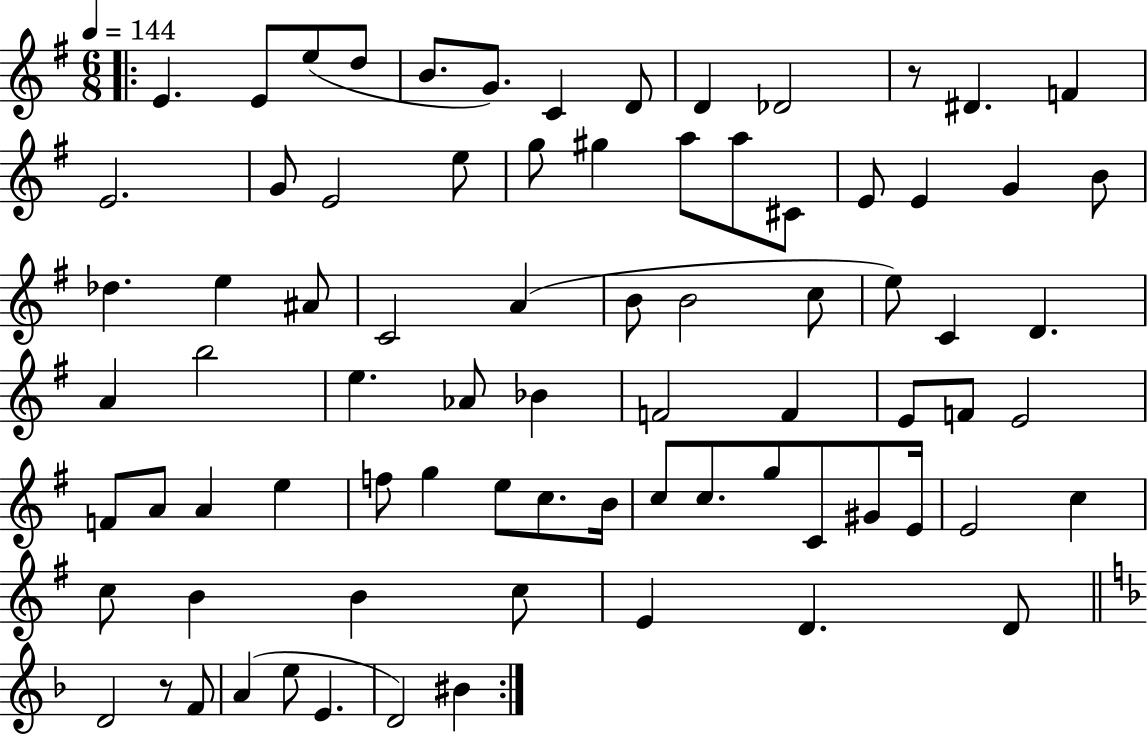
{
  \clef treble
  \numericTimeSignature
  \time 6/8
  \key g \major
  \tempo 4 = 144
  \repeat volta 2 { \bar ".|:" e'4. e'8 e''8( d''8 | b'8. g'8.) c'4 d'8 | d'4 des'2 | r8 dis'4. f'4 | \break e'2. | g'8 e'2 e''8 | g''8 gis''4 a''8 a''8 cis'8 | e'8 e'4 g'4 b'8 | \break des''4. e''4 ais'8 | c'2 a'4( | b'8 b'2 c''8 | e''8) c'4 d'4. | \break a'4 b''2 | e''4. aes'8 bes'4 | f'2 f'4 | e'8 f'8 e'2 | \break f'8 a'8 a'4 e''4 | f''8 g''4 e''8 c''8. b'16 | c''8 c''8. g''8 c'8 gis'8 e'16 | e'2 c''4 | \break c''8 b'4 b'4 c''8 | e'4 d'4. d'8 | \bar "||" \break \key f \major d'2 r8 f'8 | a'4( e''8 e'4. | d'2) bis'4 | }
}